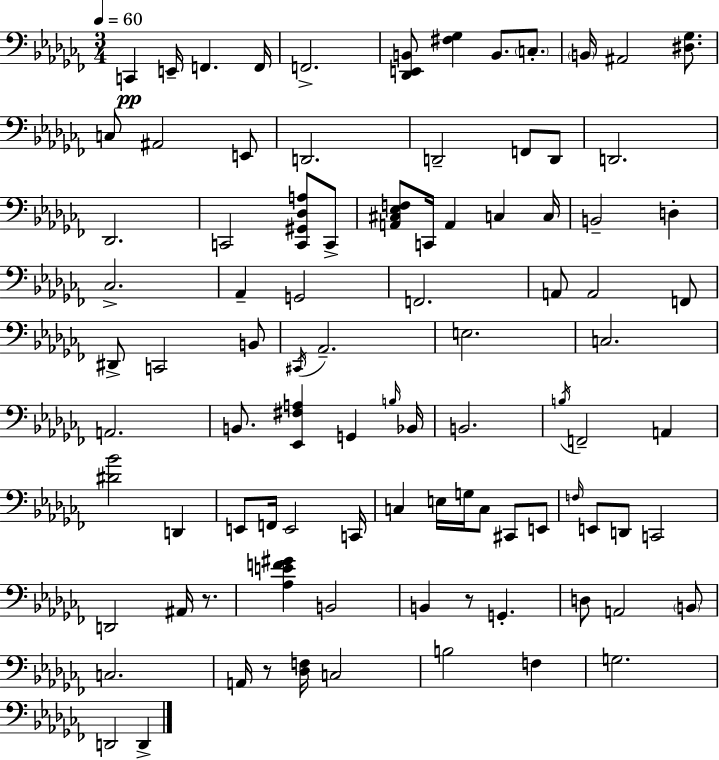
C2/q E2/s F2/q. F2/s F2/h. [Db2,E2,B2]/e [F#3,Gb3]/q B2/e. C3/e. B2/s A#2/h [D#3,Gb3]/e. C3/e A#2/h E2/e D2/h. D2/h F2/e D2/e D2/h. Db2/h. C2/h [C2,G#2,Db3,A3]/e C2/e [A2,C#3,Eb3,F3]/e C2/s A2/q C3/q C3/s B2/h D3/q Cb3/h. Ab2/q G2/h F2/h. A2/e A2/h F2/e D#2/e C2/h B2/e {C#2/s} Ab2/h. E3/h. C3/h. A2/h. B2/e. [Eb2,F#3,A3]/q G2/q {B3/s} Bb2/s B2/h. {B3/s} F2/h A2/q [D#4,Bb4]/h D2/q E2/e F2/s E2/h C2/s C3/q E3/s G3/s C3/e C#2/e E2/e {F3/s} E2/e D2/e C2/h D2/h A#2/s R/e. [Ab3,E4,F4,G#4]/q B2/h B2/q R/e G2/q. D3/e A2/h B2/e C3/h. A2/s R/e [Db3,F3]/s C3/h B3/h F3/q G3/h. D2/h D2/q